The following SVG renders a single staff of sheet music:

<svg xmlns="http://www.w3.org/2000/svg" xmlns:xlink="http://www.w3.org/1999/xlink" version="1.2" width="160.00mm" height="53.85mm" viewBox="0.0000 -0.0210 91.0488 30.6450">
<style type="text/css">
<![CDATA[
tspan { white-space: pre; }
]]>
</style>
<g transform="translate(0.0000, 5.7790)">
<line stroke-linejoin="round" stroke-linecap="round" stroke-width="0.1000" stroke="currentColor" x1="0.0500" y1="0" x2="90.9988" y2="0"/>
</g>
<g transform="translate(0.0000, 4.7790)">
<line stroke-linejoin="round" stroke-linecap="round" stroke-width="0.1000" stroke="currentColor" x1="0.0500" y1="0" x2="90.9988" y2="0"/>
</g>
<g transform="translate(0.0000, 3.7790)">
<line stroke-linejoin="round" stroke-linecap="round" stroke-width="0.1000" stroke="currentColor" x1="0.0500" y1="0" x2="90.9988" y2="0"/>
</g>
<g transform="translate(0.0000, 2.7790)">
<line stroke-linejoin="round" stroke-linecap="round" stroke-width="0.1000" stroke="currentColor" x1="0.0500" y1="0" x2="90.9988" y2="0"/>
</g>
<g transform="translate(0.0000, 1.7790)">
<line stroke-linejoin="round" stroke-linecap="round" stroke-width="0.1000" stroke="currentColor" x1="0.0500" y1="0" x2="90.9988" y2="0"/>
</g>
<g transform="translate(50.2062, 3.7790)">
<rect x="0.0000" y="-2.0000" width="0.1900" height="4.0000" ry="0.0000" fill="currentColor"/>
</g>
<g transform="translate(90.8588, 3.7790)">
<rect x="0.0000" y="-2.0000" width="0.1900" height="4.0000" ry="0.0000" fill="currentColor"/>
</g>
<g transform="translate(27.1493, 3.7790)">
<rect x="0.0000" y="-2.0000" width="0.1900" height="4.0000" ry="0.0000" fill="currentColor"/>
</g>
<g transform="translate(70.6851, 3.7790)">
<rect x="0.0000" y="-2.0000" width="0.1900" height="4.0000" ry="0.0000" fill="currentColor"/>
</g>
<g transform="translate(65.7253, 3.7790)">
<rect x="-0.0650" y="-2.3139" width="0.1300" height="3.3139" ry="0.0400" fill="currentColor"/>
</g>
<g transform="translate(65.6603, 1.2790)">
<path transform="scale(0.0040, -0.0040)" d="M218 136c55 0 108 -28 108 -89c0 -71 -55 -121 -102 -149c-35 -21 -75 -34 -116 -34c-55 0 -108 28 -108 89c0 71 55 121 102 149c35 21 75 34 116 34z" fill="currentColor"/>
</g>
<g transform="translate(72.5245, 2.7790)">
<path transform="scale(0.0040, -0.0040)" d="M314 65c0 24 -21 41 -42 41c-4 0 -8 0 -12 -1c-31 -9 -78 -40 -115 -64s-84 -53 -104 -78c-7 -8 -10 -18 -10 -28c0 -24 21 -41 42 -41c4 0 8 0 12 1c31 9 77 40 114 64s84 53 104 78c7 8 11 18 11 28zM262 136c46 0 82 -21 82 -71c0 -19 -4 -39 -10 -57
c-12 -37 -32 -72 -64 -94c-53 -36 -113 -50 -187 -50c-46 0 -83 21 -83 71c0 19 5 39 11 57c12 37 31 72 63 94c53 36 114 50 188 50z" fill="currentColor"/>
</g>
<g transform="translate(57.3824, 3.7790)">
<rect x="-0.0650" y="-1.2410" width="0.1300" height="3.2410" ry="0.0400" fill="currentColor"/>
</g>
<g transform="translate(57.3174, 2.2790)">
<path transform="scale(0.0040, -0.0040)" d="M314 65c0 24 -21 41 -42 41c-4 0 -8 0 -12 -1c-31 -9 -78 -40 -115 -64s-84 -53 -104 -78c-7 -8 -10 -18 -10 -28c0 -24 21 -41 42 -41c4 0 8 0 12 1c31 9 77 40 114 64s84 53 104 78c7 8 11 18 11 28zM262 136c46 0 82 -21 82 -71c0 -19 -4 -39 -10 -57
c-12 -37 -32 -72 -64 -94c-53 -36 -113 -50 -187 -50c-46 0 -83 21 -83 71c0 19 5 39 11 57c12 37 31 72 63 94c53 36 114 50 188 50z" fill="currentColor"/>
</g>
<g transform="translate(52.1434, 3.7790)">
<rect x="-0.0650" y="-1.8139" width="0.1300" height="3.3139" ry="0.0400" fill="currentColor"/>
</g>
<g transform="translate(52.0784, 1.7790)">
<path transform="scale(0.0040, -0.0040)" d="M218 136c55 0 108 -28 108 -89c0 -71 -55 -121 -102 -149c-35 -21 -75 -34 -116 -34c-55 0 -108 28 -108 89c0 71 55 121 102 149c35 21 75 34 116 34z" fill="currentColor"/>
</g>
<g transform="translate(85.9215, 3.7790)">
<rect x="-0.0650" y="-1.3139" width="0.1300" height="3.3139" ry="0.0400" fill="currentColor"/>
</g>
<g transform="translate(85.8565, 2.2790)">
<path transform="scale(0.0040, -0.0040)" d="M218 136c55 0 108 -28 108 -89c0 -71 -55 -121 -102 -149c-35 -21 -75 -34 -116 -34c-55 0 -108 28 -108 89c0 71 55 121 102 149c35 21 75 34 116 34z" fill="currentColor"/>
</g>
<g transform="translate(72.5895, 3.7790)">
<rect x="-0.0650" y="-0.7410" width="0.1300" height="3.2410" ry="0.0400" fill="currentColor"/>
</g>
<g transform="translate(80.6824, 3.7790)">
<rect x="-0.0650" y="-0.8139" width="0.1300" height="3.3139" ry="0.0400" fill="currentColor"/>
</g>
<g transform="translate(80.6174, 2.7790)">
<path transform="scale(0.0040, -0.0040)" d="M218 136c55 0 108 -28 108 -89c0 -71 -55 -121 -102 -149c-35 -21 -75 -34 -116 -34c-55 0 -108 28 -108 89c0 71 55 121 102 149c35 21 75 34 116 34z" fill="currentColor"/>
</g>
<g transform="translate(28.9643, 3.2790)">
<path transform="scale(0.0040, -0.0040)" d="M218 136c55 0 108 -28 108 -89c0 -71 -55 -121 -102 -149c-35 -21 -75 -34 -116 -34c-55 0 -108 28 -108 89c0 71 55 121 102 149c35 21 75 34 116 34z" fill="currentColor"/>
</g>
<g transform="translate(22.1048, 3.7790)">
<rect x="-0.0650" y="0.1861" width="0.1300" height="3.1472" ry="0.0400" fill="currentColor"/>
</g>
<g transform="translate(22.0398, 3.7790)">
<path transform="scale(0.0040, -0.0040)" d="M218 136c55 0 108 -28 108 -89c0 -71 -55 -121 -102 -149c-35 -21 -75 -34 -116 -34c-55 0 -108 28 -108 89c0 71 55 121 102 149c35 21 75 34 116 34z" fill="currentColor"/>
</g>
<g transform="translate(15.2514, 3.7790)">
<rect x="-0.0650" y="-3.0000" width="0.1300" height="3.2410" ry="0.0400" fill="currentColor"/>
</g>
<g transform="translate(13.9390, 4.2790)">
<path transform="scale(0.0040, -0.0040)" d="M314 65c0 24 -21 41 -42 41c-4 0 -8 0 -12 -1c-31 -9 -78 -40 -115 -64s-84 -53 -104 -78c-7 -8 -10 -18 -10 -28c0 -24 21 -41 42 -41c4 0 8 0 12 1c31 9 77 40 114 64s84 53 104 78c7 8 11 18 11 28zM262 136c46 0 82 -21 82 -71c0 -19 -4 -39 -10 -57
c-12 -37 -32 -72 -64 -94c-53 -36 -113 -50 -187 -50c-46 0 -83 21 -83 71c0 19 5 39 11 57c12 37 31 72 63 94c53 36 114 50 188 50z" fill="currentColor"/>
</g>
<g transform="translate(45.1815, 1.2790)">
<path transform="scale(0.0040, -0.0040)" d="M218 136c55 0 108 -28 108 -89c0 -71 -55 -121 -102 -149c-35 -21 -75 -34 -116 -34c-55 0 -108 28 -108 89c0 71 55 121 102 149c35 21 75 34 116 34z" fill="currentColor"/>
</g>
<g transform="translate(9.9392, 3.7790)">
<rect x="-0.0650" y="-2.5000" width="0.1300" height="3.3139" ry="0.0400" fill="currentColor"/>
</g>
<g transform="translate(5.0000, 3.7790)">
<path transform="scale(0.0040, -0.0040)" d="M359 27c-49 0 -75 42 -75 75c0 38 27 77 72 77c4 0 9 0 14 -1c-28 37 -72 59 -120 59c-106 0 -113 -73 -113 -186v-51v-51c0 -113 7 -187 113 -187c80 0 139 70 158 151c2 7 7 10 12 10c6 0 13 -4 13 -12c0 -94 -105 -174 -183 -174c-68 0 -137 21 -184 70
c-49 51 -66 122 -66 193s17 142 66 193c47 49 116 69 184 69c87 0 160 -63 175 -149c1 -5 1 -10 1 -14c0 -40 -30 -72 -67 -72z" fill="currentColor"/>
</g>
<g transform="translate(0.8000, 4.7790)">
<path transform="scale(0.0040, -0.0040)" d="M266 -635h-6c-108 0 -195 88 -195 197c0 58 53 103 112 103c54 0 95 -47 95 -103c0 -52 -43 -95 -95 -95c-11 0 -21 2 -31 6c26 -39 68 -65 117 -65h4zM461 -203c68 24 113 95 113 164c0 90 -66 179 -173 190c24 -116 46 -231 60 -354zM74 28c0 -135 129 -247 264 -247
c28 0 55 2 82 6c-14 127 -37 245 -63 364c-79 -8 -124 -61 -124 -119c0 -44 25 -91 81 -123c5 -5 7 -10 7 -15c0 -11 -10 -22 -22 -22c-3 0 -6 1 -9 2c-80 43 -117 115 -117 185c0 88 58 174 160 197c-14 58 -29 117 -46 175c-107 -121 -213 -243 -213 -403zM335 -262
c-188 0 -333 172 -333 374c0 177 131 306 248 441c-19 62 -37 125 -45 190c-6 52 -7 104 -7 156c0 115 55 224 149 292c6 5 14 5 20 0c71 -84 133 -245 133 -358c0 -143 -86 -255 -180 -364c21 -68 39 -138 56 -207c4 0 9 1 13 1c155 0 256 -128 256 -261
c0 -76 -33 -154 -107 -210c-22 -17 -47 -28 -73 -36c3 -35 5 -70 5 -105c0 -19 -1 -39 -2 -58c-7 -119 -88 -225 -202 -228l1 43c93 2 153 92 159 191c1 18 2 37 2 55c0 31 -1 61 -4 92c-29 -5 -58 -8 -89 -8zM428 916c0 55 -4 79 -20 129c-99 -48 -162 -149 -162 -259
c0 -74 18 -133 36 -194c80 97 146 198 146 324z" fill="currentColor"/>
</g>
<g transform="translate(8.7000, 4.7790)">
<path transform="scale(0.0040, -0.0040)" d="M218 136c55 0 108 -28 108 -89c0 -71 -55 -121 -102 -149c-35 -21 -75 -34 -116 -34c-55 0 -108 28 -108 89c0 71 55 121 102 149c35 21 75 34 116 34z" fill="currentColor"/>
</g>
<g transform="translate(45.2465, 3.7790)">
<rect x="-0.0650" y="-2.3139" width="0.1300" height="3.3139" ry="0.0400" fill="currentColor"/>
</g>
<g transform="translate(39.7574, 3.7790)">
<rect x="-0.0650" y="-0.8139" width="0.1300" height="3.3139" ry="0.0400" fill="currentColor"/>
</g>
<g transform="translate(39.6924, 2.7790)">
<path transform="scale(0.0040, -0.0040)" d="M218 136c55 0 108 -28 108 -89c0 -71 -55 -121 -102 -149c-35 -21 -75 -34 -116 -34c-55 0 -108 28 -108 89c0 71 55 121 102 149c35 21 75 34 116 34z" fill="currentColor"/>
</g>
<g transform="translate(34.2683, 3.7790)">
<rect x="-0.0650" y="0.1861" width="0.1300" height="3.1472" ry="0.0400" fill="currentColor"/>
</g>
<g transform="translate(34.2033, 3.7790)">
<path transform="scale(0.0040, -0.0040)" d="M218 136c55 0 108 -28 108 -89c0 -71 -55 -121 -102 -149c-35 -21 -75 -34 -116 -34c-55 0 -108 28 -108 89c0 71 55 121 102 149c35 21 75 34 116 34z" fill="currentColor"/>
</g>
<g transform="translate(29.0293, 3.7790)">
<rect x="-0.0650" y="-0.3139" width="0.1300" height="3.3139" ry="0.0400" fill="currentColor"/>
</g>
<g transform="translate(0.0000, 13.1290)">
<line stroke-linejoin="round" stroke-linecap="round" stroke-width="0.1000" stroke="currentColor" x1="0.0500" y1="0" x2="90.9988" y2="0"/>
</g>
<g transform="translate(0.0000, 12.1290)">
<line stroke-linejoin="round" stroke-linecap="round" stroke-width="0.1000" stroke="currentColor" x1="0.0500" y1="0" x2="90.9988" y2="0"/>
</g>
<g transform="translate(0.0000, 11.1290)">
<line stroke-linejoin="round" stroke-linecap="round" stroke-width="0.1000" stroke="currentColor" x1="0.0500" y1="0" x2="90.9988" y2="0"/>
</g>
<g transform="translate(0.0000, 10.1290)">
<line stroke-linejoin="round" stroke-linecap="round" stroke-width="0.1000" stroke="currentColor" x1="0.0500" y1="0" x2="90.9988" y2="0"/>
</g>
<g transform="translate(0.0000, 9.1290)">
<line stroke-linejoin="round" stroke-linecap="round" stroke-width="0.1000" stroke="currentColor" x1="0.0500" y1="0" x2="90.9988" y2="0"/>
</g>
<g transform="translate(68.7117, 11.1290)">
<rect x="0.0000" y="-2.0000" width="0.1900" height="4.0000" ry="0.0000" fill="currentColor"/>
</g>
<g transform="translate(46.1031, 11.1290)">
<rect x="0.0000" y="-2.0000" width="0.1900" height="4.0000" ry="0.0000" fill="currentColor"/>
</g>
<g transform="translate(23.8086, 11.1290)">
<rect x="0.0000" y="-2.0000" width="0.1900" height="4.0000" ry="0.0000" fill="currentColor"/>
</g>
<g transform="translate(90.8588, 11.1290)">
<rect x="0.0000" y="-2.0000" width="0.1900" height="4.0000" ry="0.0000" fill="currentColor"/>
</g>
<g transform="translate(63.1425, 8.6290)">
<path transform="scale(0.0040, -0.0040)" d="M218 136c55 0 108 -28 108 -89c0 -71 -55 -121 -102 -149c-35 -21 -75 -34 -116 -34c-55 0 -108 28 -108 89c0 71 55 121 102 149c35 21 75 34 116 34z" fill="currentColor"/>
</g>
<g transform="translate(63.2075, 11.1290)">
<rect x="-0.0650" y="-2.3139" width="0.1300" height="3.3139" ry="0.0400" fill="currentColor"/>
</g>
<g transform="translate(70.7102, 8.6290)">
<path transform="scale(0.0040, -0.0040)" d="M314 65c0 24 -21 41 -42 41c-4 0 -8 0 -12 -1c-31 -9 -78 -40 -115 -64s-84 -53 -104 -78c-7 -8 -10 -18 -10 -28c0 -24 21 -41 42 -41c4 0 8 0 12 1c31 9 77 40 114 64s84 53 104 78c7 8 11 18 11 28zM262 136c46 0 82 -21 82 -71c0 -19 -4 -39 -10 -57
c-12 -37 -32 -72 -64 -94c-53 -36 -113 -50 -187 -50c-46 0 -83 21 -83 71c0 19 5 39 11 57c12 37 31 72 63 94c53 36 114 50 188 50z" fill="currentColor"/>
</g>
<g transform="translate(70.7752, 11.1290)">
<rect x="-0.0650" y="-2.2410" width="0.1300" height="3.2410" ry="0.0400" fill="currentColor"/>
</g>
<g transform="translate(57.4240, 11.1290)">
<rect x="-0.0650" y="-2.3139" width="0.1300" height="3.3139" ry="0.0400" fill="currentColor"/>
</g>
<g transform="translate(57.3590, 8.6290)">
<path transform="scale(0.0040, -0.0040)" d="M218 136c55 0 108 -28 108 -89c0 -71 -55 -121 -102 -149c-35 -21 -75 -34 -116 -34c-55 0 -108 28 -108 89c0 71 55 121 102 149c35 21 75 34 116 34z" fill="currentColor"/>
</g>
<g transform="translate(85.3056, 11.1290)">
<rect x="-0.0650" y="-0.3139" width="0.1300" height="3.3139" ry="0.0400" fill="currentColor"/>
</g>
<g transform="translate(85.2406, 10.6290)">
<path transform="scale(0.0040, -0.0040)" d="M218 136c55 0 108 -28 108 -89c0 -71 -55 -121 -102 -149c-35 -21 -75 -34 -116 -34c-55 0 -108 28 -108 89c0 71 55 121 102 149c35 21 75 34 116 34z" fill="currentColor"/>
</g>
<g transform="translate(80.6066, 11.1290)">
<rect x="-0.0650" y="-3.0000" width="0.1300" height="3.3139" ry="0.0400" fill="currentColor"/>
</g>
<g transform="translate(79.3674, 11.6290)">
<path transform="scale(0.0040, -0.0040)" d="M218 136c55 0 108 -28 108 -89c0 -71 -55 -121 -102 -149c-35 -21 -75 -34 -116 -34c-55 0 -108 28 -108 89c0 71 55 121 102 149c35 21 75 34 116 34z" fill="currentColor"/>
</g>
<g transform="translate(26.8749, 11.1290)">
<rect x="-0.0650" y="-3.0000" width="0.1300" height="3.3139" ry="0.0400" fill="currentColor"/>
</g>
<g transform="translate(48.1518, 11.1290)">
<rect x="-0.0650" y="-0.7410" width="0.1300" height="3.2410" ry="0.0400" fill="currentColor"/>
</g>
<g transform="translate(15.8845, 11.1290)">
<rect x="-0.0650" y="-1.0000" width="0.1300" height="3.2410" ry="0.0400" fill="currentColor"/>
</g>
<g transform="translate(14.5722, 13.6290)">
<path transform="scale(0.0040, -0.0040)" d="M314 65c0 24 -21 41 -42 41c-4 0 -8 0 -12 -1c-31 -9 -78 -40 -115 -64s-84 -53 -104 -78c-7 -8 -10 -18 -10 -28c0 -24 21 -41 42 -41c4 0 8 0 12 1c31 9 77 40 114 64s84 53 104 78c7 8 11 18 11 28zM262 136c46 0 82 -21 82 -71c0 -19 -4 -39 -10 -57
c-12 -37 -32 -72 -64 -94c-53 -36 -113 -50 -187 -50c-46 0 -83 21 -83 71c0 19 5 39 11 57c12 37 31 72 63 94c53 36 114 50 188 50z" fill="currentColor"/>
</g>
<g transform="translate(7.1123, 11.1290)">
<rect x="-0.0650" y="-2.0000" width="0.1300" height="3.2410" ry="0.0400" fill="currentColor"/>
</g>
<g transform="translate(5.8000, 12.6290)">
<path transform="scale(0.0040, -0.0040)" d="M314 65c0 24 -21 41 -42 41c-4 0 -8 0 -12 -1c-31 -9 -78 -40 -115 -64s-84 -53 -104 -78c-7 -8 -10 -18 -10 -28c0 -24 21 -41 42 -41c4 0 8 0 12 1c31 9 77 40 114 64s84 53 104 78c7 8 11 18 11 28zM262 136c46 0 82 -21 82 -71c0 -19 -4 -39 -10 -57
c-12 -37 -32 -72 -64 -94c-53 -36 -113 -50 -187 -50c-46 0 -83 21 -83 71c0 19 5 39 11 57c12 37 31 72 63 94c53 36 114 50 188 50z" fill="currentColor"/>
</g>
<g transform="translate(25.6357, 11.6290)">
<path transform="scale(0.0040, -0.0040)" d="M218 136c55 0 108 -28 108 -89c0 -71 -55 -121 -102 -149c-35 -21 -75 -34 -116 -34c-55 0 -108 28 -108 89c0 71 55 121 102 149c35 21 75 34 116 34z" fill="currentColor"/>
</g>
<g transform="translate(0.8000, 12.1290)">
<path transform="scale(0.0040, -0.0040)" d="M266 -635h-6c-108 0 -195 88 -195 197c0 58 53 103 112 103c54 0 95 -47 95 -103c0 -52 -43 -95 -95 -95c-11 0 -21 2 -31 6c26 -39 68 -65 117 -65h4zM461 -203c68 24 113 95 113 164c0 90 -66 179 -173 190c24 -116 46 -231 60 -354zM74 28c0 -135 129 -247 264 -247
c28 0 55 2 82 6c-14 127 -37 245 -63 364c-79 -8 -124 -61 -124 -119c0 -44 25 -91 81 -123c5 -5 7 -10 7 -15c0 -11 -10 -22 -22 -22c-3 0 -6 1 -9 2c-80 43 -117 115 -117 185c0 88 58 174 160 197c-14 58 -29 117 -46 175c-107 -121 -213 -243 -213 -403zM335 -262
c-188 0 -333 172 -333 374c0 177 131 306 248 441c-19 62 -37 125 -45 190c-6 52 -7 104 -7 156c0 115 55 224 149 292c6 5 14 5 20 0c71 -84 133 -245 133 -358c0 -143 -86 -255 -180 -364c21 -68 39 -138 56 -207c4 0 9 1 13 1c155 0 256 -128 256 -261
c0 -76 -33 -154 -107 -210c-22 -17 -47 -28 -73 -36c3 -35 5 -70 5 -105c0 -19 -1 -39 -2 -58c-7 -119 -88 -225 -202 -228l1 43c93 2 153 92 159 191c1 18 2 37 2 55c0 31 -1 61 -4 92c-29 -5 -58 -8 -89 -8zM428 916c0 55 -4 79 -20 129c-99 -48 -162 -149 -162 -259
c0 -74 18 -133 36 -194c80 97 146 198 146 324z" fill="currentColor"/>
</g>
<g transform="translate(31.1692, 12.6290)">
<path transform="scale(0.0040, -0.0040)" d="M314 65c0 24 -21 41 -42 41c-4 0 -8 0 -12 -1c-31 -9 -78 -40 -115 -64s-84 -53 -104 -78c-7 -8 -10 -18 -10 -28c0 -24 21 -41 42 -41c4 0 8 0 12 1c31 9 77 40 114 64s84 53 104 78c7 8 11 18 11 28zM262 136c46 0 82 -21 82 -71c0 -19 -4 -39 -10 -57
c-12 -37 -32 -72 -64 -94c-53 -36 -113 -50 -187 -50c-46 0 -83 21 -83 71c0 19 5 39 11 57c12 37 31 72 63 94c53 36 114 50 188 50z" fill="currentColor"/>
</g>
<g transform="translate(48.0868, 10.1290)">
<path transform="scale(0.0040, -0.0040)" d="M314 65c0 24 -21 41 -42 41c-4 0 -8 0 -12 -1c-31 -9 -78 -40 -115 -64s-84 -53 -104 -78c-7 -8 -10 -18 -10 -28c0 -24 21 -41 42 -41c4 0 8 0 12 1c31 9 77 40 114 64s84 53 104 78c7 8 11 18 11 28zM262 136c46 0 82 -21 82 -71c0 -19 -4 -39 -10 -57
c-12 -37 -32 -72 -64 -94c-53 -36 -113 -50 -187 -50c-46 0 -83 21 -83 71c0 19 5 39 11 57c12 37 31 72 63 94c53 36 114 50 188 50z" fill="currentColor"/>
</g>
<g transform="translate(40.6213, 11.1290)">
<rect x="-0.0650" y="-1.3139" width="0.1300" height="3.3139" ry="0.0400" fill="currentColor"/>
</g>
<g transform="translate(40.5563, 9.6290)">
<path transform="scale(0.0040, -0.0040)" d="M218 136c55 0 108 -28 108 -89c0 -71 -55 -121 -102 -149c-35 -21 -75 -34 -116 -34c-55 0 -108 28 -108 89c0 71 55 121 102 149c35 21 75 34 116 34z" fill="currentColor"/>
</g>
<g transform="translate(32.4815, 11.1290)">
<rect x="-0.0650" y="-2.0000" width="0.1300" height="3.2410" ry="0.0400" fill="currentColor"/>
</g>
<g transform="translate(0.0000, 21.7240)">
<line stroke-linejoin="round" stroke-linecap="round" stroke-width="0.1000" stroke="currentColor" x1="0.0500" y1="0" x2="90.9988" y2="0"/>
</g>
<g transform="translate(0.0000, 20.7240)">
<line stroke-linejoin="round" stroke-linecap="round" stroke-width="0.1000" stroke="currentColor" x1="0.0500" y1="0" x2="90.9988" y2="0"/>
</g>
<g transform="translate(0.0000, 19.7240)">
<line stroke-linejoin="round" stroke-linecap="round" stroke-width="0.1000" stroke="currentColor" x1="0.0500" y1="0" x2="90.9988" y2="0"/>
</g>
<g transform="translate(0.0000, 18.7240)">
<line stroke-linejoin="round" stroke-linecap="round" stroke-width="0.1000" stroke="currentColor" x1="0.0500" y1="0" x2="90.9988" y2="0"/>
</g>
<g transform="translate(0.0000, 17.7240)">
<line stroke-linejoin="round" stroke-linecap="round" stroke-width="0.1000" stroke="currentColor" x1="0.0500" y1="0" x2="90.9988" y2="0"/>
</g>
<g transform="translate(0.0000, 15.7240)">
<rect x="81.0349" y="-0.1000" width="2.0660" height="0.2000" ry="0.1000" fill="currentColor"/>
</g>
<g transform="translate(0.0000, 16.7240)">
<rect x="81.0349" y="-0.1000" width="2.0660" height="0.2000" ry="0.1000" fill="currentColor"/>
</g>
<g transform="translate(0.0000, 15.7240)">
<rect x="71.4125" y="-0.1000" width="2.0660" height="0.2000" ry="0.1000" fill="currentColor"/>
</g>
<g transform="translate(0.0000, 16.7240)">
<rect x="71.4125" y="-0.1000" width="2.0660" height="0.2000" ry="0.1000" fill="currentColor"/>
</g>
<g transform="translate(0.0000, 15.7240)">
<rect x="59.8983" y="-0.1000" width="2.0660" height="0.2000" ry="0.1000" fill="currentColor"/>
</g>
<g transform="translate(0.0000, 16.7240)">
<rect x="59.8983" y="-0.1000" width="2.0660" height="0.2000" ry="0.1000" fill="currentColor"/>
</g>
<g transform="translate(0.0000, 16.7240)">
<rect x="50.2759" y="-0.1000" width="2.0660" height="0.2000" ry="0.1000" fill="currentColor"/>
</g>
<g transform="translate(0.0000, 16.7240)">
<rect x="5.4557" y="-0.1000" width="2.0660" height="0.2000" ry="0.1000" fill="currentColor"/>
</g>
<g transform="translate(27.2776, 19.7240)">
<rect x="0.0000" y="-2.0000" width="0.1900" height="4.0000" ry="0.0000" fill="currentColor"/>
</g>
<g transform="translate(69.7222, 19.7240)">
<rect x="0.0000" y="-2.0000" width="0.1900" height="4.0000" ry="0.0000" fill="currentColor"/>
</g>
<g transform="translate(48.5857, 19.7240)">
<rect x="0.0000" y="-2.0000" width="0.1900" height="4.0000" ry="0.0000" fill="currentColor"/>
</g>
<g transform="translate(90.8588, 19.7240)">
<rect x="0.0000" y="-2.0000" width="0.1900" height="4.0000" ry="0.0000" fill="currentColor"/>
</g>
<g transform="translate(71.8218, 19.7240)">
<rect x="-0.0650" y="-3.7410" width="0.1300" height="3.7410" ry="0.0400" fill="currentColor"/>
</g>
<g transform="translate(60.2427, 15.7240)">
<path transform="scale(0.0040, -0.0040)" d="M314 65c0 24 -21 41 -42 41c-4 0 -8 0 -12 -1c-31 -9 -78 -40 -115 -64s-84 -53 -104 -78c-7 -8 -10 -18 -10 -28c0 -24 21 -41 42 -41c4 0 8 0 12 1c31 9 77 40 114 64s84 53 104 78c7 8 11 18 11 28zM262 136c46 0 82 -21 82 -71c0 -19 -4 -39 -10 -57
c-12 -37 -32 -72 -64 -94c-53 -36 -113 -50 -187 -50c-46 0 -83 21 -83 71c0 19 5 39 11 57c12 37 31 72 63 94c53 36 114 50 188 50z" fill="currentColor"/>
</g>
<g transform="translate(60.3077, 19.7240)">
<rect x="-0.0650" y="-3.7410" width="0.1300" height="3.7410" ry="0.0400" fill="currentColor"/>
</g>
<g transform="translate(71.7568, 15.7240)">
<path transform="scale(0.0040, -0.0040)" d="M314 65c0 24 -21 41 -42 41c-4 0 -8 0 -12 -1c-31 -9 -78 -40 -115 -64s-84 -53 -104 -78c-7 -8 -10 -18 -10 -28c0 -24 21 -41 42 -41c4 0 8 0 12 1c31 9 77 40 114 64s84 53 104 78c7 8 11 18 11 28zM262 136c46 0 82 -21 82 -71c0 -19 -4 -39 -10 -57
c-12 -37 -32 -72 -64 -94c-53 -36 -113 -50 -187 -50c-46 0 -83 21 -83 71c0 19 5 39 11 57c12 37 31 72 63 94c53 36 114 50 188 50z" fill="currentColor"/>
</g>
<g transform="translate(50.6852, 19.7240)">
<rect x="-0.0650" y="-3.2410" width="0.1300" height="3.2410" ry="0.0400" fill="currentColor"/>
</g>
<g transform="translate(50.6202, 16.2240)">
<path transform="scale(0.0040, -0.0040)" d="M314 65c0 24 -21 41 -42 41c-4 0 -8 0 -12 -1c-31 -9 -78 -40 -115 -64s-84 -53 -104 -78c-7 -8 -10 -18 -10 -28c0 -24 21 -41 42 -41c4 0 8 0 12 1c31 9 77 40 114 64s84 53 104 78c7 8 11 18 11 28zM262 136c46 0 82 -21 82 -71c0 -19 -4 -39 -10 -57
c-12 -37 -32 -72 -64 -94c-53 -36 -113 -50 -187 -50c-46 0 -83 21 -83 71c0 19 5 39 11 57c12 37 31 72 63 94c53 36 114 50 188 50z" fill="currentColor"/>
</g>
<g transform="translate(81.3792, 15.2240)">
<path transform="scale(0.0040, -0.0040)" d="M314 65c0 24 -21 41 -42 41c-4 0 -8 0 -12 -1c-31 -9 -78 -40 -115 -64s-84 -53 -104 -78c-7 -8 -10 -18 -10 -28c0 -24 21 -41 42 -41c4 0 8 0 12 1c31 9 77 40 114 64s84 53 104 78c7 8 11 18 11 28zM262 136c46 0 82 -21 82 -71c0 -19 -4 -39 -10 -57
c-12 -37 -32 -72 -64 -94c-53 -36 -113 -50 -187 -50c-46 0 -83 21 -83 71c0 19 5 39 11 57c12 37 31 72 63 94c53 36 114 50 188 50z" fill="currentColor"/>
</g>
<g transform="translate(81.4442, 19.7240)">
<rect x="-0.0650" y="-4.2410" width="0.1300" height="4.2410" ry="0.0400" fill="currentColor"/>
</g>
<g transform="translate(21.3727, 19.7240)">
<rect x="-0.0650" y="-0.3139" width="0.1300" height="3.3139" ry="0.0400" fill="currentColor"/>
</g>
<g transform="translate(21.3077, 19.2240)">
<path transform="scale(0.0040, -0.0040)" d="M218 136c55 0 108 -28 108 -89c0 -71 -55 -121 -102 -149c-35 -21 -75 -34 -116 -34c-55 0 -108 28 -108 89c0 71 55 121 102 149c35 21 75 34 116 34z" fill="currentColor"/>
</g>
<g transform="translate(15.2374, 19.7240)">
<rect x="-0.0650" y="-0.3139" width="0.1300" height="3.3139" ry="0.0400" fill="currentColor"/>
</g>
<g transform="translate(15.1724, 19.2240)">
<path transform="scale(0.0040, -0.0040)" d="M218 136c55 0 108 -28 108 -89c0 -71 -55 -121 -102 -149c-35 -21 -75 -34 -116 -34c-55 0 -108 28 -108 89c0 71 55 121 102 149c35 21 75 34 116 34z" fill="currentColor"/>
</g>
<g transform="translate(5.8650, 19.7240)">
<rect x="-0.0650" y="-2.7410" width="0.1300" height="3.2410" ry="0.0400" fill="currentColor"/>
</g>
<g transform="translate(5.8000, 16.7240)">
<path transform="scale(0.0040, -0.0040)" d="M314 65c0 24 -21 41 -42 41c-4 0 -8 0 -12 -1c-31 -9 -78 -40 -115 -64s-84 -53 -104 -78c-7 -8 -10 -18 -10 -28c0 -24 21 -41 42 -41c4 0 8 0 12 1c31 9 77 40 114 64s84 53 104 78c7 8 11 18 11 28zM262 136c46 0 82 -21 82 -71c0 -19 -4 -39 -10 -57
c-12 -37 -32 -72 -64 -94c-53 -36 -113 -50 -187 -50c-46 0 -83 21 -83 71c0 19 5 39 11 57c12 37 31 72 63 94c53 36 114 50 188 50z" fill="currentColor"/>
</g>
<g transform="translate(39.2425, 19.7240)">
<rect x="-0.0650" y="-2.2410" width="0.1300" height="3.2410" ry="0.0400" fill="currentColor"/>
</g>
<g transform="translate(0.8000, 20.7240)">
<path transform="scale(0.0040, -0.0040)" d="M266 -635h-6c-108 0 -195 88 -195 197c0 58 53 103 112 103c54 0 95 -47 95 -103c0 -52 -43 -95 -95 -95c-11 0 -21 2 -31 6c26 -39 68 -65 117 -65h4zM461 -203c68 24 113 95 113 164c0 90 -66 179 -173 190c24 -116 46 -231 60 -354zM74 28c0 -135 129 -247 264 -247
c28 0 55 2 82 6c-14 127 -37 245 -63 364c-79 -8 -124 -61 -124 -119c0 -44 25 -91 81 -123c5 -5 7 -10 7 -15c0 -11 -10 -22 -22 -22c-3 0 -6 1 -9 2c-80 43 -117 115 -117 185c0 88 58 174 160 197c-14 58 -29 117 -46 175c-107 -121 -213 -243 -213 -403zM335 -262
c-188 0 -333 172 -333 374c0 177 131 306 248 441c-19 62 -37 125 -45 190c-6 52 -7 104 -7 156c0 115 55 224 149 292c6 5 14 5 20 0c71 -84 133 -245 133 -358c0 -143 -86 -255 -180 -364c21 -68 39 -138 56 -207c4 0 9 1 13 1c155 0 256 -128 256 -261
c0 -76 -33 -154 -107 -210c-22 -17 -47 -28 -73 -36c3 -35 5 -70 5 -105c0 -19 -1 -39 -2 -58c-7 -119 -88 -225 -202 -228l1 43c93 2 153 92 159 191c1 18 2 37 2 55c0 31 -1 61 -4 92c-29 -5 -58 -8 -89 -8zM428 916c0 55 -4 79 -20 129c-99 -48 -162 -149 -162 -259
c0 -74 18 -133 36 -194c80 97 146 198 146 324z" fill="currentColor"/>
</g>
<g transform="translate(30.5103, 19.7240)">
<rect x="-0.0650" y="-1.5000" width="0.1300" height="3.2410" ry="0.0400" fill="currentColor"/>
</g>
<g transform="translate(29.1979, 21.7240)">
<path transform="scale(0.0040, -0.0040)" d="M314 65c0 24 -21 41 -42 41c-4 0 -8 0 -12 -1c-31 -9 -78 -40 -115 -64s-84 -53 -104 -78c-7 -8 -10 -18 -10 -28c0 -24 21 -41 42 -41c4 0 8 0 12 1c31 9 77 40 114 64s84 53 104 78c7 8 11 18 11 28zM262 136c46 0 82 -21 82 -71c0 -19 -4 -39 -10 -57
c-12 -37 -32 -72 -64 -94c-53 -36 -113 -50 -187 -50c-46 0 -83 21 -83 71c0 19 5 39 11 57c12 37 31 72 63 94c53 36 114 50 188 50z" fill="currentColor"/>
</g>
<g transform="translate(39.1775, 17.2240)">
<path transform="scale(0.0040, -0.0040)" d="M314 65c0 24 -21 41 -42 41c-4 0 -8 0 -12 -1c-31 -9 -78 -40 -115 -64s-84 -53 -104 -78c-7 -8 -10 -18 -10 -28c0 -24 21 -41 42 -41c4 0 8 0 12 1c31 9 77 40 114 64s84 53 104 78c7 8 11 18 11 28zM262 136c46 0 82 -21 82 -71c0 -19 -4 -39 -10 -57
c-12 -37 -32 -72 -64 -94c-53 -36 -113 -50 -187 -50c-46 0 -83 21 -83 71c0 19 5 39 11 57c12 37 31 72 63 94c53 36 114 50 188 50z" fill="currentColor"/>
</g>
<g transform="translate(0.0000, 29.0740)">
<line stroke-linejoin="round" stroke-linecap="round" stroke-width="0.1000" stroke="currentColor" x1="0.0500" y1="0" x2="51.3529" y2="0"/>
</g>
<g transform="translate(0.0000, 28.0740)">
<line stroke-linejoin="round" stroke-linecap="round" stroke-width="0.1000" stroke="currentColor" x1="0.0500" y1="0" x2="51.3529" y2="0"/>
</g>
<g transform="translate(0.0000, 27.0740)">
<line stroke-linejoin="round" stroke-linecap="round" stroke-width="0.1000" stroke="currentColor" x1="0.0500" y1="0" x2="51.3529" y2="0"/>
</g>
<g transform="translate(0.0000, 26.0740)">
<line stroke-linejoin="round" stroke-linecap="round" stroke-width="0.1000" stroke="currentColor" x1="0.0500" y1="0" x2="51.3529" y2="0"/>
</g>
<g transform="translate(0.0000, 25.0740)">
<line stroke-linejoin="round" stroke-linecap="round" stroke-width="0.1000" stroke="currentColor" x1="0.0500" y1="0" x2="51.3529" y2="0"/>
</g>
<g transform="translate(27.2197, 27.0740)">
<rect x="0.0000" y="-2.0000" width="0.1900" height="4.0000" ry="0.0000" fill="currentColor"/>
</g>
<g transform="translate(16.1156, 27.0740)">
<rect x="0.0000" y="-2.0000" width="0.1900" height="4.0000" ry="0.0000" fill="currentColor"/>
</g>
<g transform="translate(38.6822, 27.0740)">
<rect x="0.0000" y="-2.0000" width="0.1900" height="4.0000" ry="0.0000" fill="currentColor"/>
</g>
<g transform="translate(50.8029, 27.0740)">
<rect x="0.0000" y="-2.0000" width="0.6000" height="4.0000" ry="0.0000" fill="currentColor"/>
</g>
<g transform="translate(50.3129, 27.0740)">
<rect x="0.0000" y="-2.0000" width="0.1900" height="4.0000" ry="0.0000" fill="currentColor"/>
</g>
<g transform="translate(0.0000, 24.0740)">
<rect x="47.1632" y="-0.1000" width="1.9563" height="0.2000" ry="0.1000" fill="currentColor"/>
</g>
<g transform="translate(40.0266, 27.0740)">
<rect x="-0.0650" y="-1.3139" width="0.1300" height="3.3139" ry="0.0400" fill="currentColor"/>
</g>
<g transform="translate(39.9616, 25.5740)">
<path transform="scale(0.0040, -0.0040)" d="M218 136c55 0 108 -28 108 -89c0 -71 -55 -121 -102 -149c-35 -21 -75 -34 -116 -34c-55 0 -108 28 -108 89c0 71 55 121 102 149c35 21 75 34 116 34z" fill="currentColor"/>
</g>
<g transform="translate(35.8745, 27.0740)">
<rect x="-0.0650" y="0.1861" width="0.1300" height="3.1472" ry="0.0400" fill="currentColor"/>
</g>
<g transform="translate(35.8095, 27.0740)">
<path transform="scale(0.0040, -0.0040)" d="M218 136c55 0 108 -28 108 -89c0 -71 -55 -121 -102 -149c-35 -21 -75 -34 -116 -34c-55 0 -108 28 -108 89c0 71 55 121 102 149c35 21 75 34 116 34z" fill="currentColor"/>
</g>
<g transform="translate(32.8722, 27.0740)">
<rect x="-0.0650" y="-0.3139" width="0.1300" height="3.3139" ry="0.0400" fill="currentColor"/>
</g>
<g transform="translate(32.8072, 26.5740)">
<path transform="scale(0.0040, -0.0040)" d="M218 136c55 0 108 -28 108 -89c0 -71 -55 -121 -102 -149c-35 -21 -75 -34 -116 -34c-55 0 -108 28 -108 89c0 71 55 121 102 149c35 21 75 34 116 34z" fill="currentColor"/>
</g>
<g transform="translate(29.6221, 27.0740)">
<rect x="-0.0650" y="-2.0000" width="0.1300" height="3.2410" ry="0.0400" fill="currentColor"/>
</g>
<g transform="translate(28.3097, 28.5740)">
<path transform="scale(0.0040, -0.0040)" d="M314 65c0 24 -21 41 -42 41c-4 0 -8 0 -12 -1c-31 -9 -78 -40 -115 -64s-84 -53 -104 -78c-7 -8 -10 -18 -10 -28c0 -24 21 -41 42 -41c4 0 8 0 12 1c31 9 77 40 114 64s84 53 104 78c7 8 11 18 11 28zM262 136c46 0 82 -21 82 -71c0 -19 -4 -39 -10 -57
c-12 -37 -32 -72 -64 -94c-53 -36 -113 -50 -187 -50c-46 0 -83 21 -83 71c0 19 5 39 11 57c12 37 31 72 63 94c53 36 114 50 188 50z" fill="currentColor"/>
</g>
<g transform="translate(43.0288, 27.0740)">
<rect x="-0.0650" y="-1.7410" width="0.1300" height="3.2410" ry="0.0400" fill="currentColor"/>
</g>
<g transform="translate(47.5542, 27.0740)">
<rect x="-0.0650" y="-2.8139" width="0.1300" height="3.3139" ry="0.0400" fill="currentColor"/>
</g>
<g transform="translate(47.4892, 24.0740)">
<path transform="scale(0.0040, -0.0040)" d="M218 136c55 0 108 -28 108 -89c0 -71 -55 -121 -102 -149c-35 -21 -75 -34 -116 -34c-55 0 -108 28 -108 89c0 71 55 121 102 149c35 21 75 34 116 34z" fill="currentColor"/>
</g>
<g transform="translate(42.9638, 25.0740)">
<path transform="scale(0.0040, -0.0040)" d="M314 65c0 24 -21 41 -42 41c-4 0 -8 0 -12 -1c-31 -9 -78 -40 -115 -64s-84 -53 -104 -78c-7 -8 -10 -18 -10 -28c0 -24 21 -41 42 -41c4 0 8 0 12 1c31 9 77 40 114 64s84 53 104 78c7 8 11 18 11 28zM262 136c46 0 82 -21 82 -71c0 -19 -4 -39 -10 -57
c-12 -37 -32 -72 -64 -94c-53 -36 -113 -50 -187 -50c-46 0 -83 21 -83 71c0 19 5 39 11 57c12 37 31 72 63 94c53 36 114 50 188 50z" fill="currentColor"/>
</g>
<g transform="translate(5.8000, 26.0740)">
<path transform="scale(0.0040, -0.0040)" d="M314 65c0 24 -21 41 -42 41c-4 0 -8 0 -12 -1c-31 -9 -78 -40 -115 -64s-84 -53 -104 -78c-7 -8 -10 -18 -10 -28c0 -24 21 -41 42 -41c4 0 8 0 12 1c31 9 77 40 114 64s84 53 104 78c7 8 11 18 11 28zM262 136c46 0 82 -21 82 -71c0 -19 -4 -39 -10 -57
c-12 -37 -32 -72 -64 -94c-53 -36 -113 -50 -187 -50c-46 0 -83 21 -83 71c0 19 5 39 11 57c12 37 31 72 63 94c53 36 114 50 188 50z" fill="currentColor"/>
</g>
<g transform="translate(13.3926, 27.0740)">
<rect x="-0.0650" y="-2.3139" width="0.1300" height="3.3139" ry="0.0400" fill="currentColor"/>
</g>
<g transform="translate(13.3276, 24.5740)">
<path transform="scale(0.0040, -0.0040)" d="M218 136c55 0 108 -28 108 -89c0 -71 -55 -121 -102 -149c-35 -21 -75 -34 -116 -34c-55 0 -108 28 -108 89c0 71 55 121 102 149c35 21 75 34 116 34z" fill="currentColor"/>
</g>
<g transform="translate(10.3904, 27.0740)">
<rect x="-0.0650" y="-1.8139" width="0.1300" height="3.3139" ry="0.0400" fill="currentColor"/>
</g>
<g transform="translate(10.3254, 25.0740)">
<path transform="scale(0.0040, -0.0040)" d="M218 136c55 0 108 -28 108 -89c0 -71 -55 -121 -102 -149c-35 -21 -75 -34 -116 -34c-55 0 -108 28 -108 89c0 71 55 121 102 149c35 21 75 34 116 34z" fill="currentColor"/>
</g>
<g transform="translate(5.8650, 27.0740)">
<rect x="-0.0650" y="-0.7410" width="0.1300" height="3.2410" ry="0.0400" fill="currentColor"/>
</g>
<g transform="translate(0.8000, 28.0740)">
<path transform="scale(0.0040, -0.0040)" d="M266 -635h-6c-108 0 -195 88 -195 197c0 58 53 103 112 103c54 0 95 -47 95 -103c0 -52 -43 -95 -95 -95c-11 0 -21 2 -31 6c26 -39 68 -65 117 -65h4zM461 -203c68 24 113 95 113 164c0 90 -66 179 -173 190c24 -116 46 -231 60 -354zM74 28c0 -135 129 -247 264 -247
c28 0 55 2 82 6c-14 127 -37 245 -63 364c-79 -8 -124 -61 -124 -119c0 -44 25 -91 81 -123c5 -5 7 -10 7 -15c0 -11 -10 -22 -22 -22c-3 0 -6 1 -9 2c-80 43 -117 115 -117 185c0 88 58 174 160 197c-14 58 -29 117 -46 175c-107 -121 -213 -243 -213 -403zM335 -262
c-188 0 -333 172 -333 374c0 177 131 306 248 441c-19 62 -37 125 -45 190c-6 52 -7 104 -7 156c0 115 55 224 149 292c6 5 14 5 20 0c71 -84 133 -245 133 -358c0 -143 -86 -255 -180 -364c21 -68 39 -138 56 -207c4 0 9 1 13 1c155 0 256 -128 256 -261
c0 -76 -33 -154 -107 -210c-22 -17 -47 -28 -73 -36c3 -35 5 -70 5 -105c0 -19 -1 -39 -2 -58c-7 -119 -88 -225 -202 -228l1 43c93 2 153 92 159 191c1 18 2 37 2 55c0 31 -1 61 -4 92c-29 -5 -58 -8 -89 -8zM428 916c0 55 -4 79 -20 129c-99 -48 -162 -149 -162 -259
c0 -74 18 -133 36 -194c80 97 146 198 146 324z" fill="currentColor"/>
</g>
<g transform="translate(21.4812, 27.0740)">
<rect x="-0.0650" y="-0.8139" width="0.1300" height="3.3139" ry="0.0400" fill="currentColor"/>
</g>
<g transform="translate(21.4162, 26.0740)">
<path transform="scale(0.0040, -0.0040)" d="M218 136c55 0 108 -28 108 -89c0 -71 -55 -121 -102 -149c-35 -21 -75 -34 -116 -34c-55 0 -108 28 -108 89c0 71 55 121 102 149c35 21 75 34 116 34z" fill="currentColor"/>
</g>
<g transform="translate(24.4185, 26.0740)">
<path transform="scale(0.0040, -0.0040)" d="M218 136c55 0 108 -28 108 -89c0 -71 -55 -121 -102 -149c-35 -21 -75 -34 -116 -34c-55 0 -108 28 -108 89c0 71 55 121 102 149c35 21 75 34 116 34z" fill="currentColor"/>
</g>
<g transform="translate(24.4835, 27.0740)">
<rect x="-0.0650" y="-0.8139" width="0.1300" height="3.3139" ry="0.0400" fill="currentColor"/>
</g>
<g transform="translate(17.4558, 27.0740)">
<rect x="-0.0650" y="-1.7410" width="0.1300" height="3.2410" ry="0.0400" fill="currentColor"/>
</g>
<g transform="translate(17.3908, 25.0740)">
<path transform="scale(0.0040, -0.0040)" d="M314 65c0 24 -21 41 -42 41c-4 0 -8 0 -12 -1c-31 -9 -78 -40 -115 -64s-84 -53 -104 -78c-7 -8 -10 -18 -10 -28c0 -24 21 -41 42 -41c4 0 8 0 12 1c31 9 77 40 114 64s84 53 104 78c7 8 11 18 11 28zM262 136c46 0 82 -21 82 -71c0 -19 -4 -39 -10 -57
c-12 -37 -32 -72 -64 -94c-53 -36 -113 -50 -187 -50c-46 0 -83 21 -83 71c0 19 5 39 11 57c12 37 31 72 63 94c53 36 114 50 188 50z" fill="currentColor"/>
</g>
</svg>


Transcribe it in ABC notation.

X:1
T:
M:C
L:1/8
K:C
G2 A4 B2 | c2 B2 d2 g2 | f2 e4 g2 | d4 d2 e2 |
F4 D4 | A2 F4 e2 | d4 g2 g2 | g4 A2 c2 |
a4 c2 c2 | E4 g4 | b4 c'4 | c'4 d'4 |
d4 f2 g2 | f4 d2 d2 | F4 c2 B2 | e2 f4 a2 |]